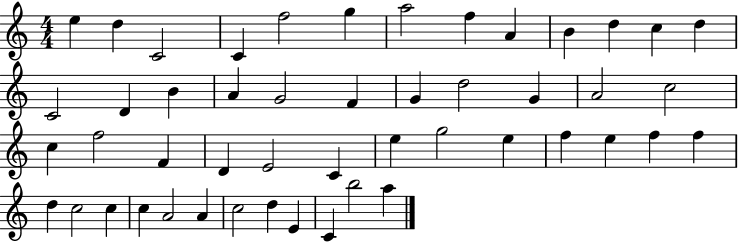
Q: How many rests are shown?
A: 0